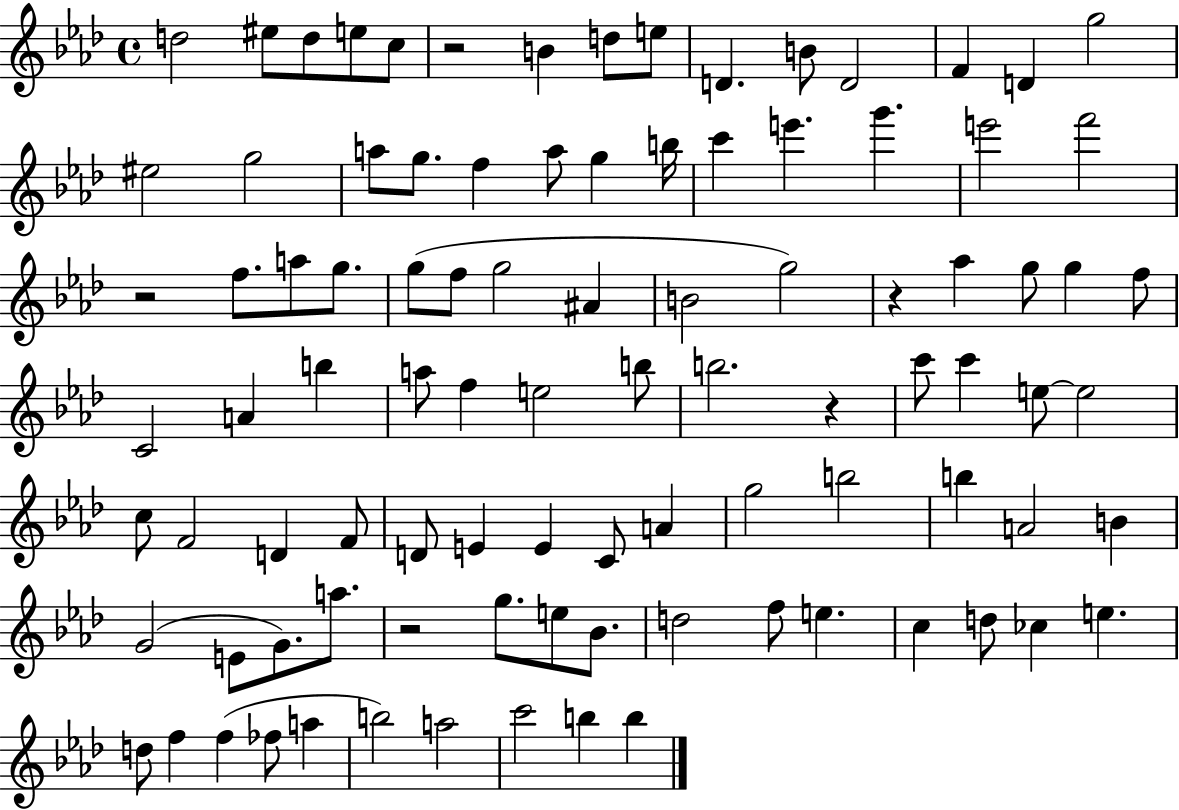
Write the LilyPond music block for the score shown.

{
  \clef treble
  \time 4/4
  \defaultTimeSignature
  \key aes \major
  d''2 eis''8 d''8 e''8 c''8 | r2 b'4 d''8 e''8 | d'4. b'8 d'2 | f'4 d'4 g''2 | \break eis''2 g''2 | a''8 g''8. f''4 a''8 g''4 b''16 | c'''4 e'''4. g'''4. | e'''2 f'''2 | \break r2 f''8. a''8 g''8. | g''8( f''8 g''2 ais'4 | b'2 g''2) | r4 aes''4 g''8 g''4 f''8 | \break c'2 a'4 b''4 | a''8 f''4 e''2 b''8 | b''2. r4 | c'''8 c'''4 e''8~ e''2 | \break c''8 f'2 d'4 f'8 | d'8 e'4 e'4 c'8 a'4 | g''2 b''2 | b''4 a'2 b'4 | \break g'2( e'8 g'8.) a''8. | r2 g''8. e''8 bes'8. | d''2 f''8 e''4. | c''4 d''8 ces''4 e''4. | \break d''8 f''4 f''4( fes''8 a''4 | b''2) a''2 | c'''2 b''4 b''4 | \bar "|."
}